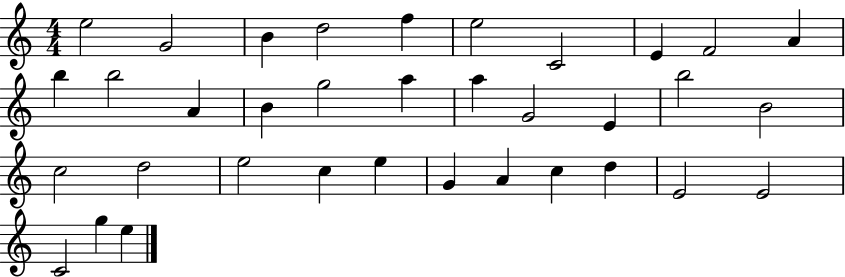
{
  \clef treble
  \numericTimeSignature
  \time 4/4
  \key c \major
  e''2 g'2 | b'4 d''2 f''4 | e''2 c'2 | e'4 f'2 a'4 | \break b''4 b''2 a'4 | b'4 g''2 a''4 | a''4 g'2 e'4 | b''2 b'2 | \break c''2 d''2 | e''2 c''4 e''4 | g'4 a'4 c''4 d''4 | e'2 e'2 | \break c'2 g''4 e''4 | \bar "|."
}